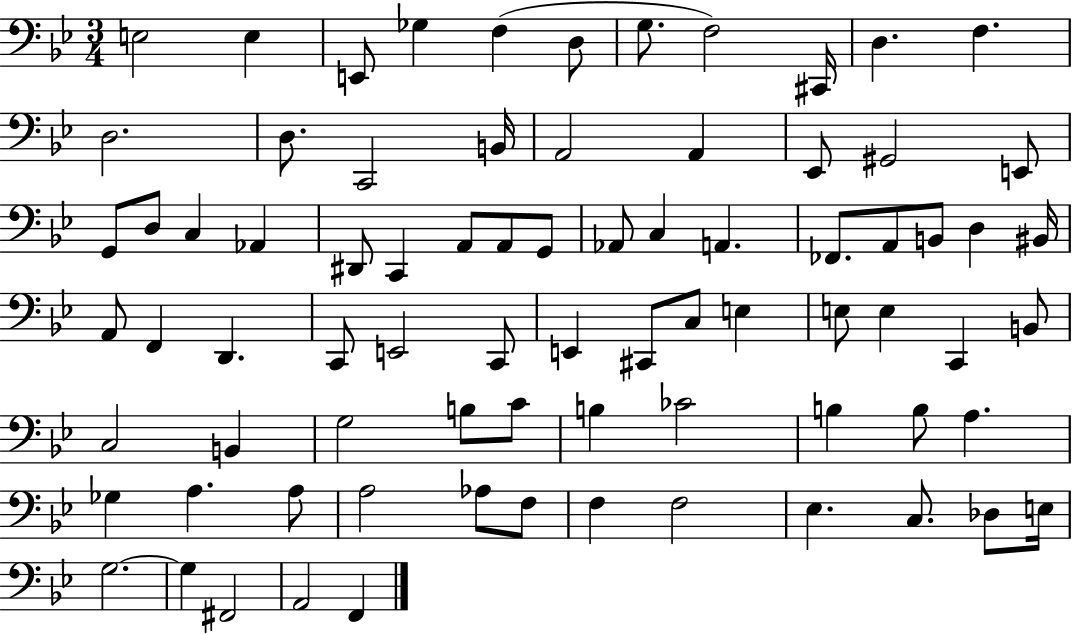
{
  \clef bass
  \numericTimeSignature
  \time 3/4
  \key bes \major
  e2 e4 | e,8 ges4 f4( d8 | g8. f2) cis,16 | d4. f4. | \break d2. | d8. c,2 b,16 | a,2 a,4 | ees,8 gis,2 e,8 | \break g,8 d8 c4 aes,4 | dis,8 c,4 a,8 a,8 g,8 | aes,8 c4 a,4. | fes,8. a,8 b,8 d4 bis,16 | \break a,8 f,4 d,4. | c,8 e,2 c,8 | e,4 cis,8 c8 e4 | e8 e4 c,4 b,8 | \break c2 b,4 | g2 b8 c'8 | b4 ces'2 | b4 b8 a4. | \break ges4 a4. a8 | a2 aes8 f8 | f4 f2 | ees4. c8. des8 e16 | \break g2.~ | g4 fis,2 | a,2 f,4 | \bar "|."
}